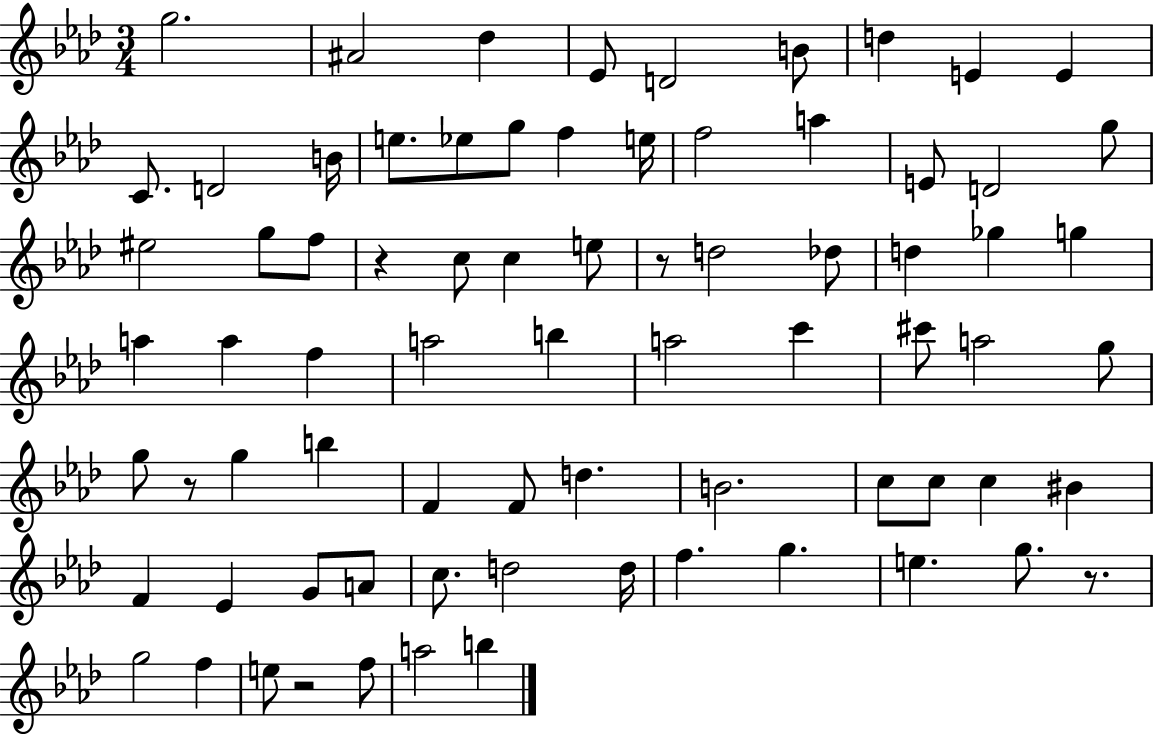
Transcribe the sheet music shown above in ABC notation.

X:1
T:
M:3/4
L:1/8
K:Ab
g6 | ^A4 d2 | E =D4 =B | =d2 =E2 =E2 |
C3/2 =D4 =B/2 | =e3/2 _e g f2 =e/2 | f4 =a2 | =E =D4 g |
^e4 g f | z2 c c2 =e | z =d4 _d | =d2 _g2 =g2 |
=a2 =a2 f2 | =a4 =b2 | =a4 c'2 | ^c' =a4 g |
g z g2 =b2 | F2 F =d3 | =B6 | c c c2 ^B2 |
F2 E2 G =A | c3/2 =d4 =d/2 | f3 g3 | =e3 g3/2 z3/2 |
g4 f2 | =e z4 f | =a4 =b2 |]